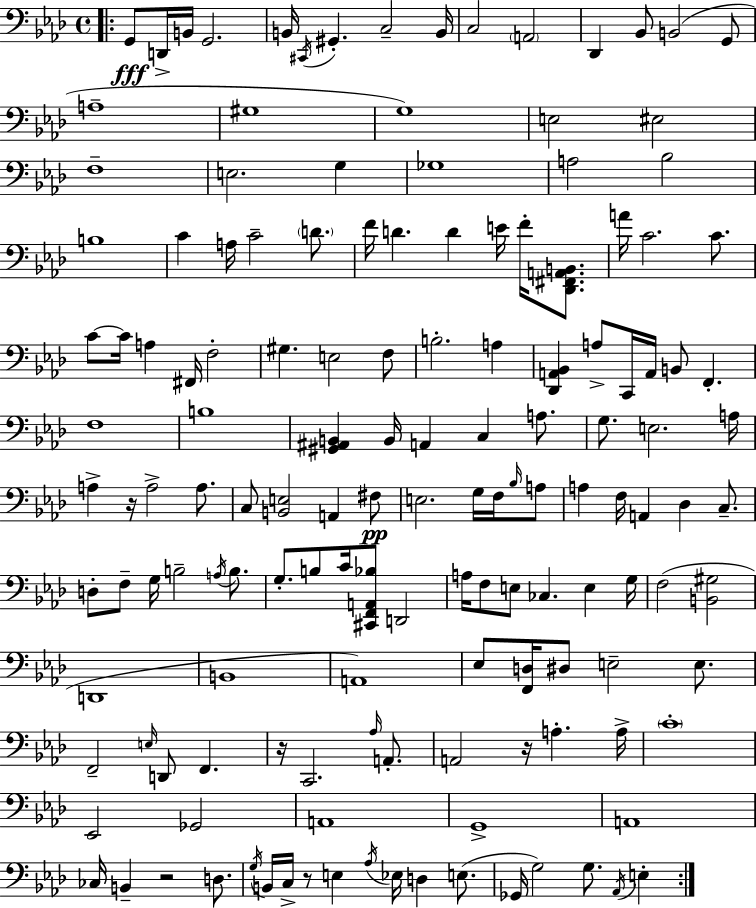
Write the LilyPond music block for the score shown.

{
  \clef bass
  \time 4/4
  \defaultTimeSignature
  \key aes \major
  \repeat volta 2 { \bar ".|:" g,8\fff d,16-> b,16 g,2. | b,16 \acciaccatura { cis,16 } gis,4.-. c2-- b,16 | c2 \parenthesize a,2 | des,4 bes,8 b,2( g,8 | \break a1-- | gis1 | g1) | e2 eis2 | \break f1-- | e2. g4 | ges1 | a2 bes2 | \break b1 | c'4 a16 c'2-- \parenthesize d'8. | f'16 d'4. d'4 e'16 f'16-. <des, fis, a, b,>8. | a'16 c'2. c'8. | \break c'8~ c'16 a4 fis,16 f2-. | gis4. e2 f8 | b2.-. a4 | <des, a, bes,>4 a8-> c,16 a,16 b,8 f,4.-. | \break f1 | b1 | <gis, ais, b,>4 b,16 a,4 c4 a8. | g8. e2. a16 | \break a4-> r16 a2-> a8. | c8 <b, e>2 a,4 fis8\pp | e2. g16 f16 \grace { bes16 } a8 | a4 f16 a,4 des4 c8.-- | \break d8-. f8-- g16 b2-- \acciaccatura { a16 } b8. | g8.-. b8 c'16 <cis, f, a, bes>8 d,2 | a16 f8 e8 ces4. e4 g16 | f2( <b, gis>2 | \break d,1 | b,1 | a,1) | ees8 <f, d>16 dis8 e2-- e8. | \break f,2-- \grace { e16 } d,8 f,4. | r16 c,2. \grace { aes16 } a,8.-. | a,2 r16 a4.-. a16-> | \parenthesize c'1-. | \break ees,2 ges,2 | a,1 | g,1-> | a,1 | \break ces16 b,4-- r2 d8. | \acciaccatura { g16 } b,16 c16-> r8 e4 \acciaccatura { aes16 } ees16 d4 e8.( | ges,16 g2) g8. \acciaccatura { aes,16 } e4-. | }
}